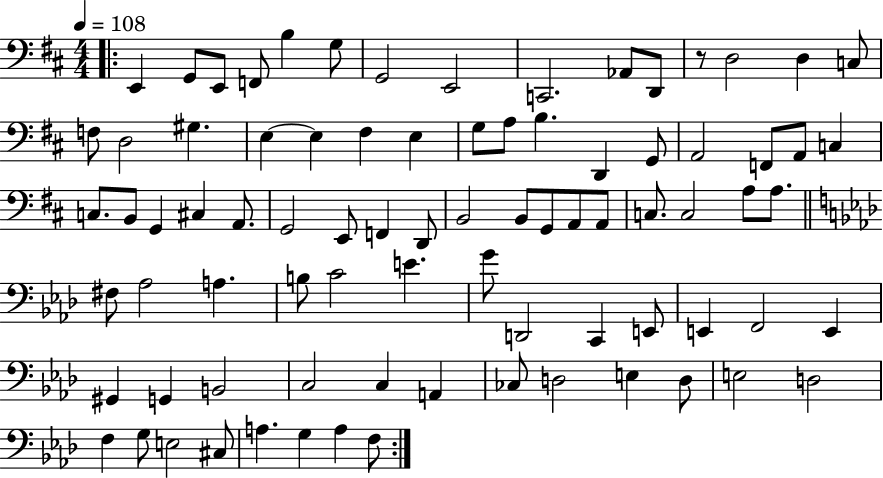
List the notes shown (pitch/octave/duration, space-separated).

E2/q G2/e E2/e F2/e B3/q G3/e G2/h E2/h C2/h. Ab2/e D2/e R/e D3/h D3/q C3/e F3/e D3/h G#3/q. E3/q E3/q F#3/q E3/q G3/e A3/e B3/q. D2/q G2/e A2/h F2/e A2/e C3/q C3/e. B2/e G2/q C#3/q A2/e. G2/h E2/e F2/q D2/e B2/h B2/e G2/e A2/e A2/e C3/e. C3/h A3/e A3/e. F#3/e Ab3/h A3/q. B3/e C4/h E4/q. G4/e D2/h C2/q E2/e E2/q F2/h E2/q G#2/q G2/q B2/h C3/h C3/q A2/q Cb3/e D3/h E3/q D3/e E3/h D3/h F3/q G3/e E3/h C#3/e A3/q. G3/q A3/q F3/e